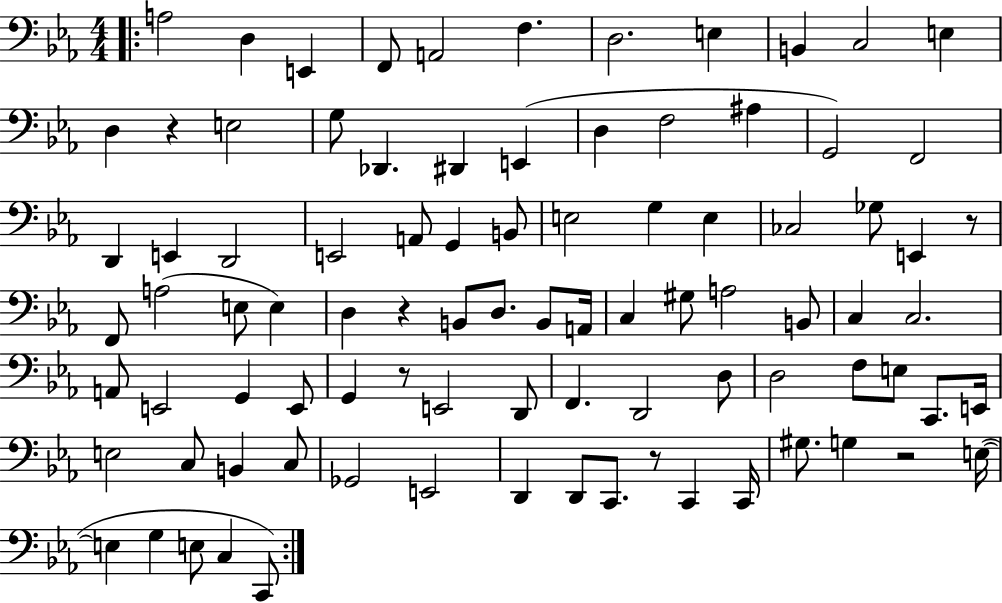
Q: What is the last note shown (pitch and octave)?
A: C2